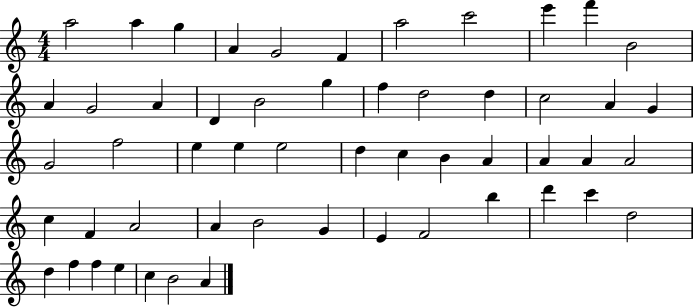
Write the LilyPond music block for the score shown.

{
  \clef treble
  \numericTimeSignature
  \time 4/4
  \key c \major
  a''2 a''4 g''4 | a'4 g'2 f'4 | a''2 c'''2 | e'''4 f'''4 b'2 | \break a'4 g'2 a'4 | d'4 b'2 g''4 | f''4 d''2 d''4 | c''2 a'4 g'4 | \break g'2 f''2 | e''4 e''4 e''2 | d''4 c''4 b'4 a'4 | a'4 a'4 a'2 | \break c''4 f'4 a'2 | a'4 b'2 g'4 | e'4 f'2 b''4 | d'''4 c'''4 d''2 | \break d''4 f''4 f''4 e''4 | c''4 b'2 a'4 | \bar "|."
}